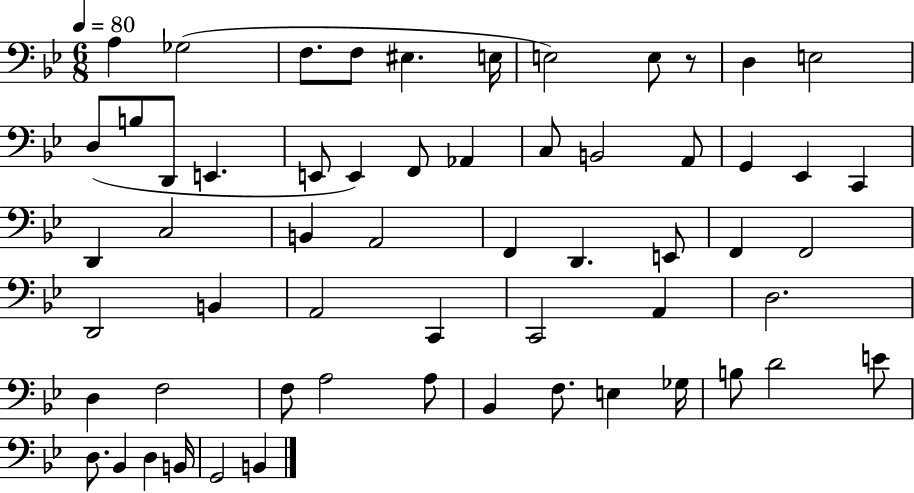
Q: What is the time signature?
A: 6/8